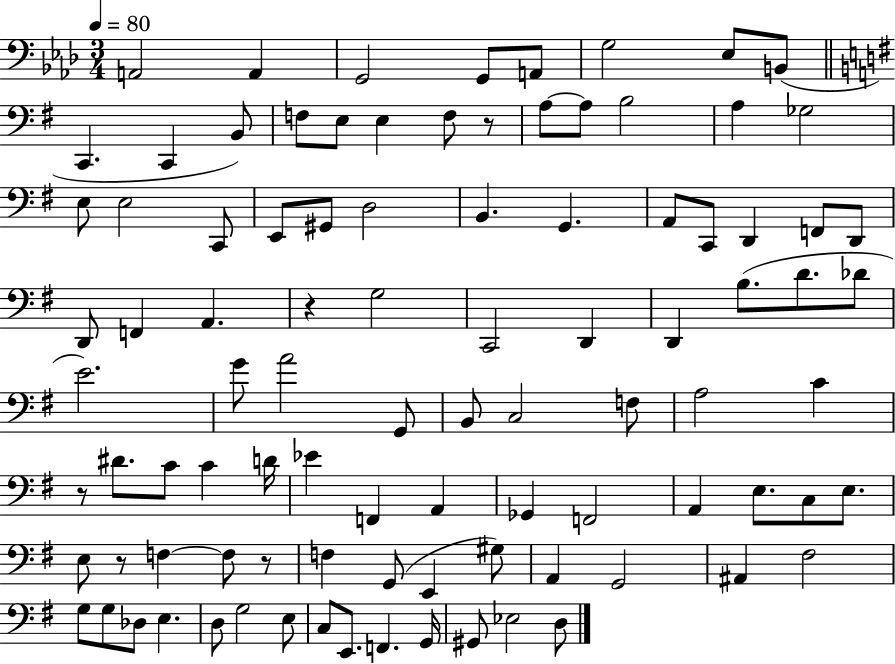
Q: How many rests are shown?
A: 5